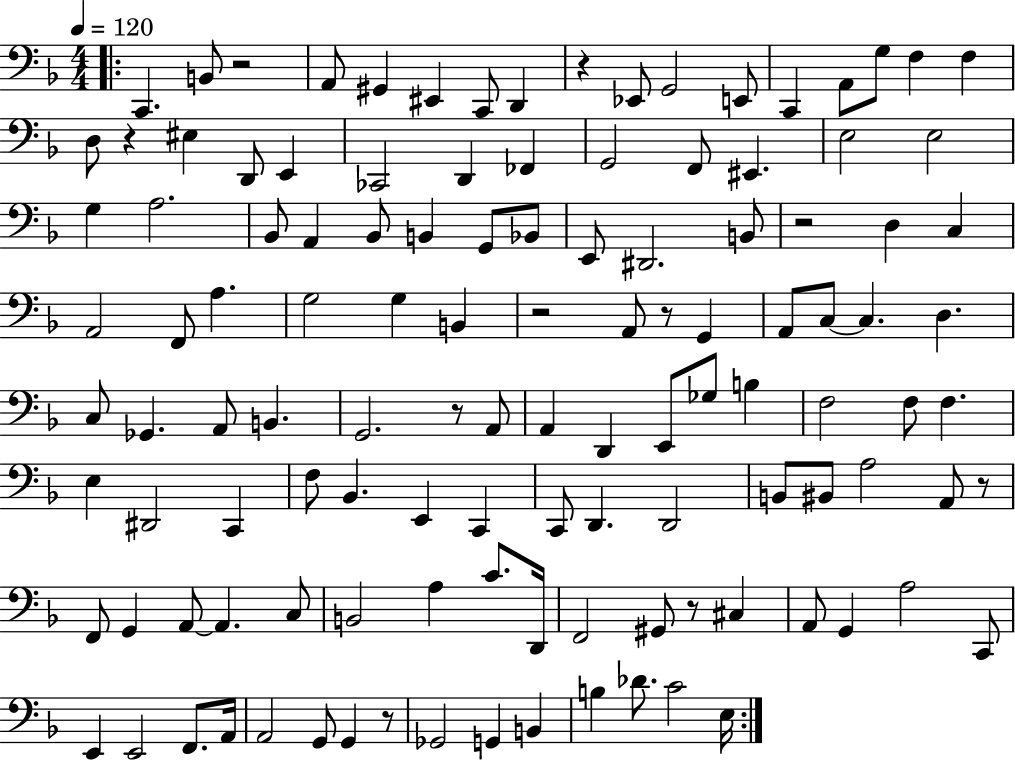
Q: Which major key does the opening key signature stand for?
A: F major